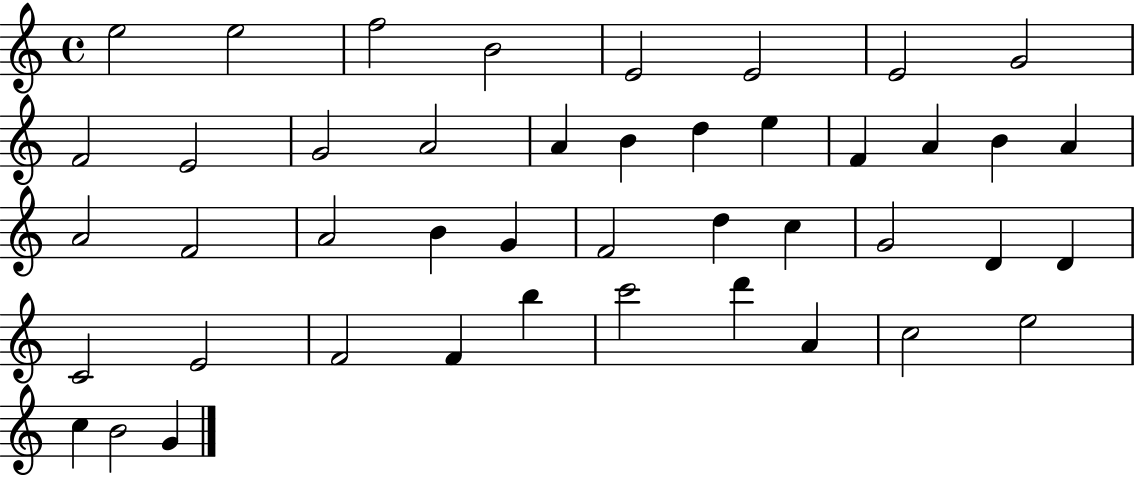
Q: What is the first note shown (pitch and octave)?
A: E5